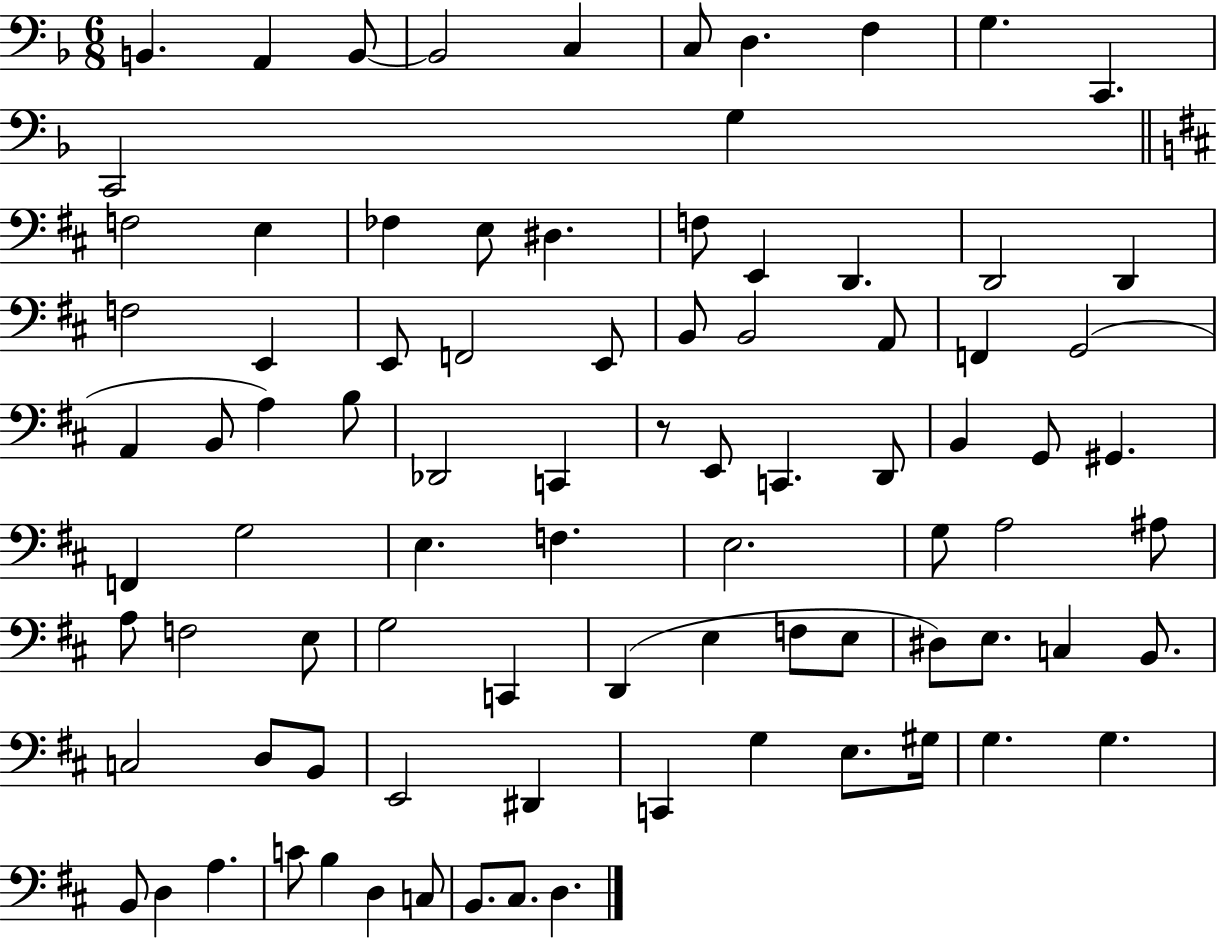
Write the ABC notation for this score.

X:1
T:
M:6/8
L:1/8
K:F clef=bass
=B,,3 A,,2 =B,,- | =B,,4 C,2 | C, D,3 F,2 | G,3 C,,3 |
C,,4 G,2 ||
K:Bm clef=bass
=F,4 E,2 | _F,2 E, ^D,3 | =F, E,,2 D,,3 | D,,4 D,,2 |
=F,4 E,,2 | E,, =F,,4 E,, | B,, B,,4 A,, | =F,,2 (G,,4 |
A,,2 B,, A,2) B, | _D,,4 =C,,2 | z E,, =C,,3 D,, | B,,2 G,, ^G,,3 |
=F,,2 G,4 | E,3 =F,3 | E,6 | G, A,4 ^A, |
A, =F,4 E, | G,4 =C,,2 | (D,,2 E,2 =F, E, | ^D,) E,3/2 =C,2 B,,3/2 |
=C,4 D, B,, | E,,4 ^D,,2 | =C,,2 G,2 E,3/2 ^G,/2 | G,3 G,3 |
B,, D,2 A,3 | =C B,2 D,2 =C, | B,,3/2 C,3/2 D,3 |]